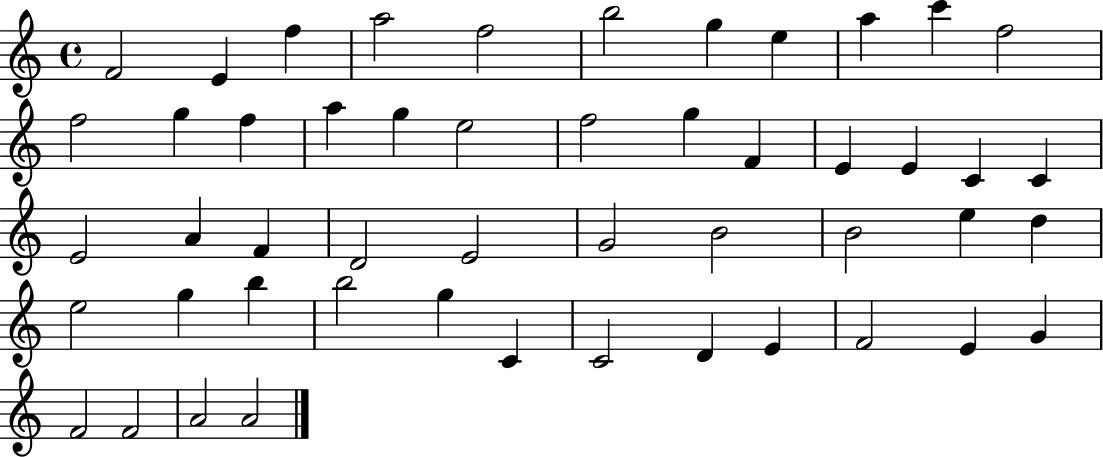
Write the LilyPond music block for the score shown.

{
  \clef treble
  \time 4/4
  \defaultTimeSignature
  \key c \major
  f'2 e'4 f''4 | a''2 f''2 | b''2 g''4 e''4 | a''4 c'''4 f''2 | \break f''2 g''4 f''4 | a''4 g''4 e''2 | f''2 g''4 f'4 | e'4 e'4 c'4 c'4 | \break e'2 a'4 f'4 | d'2 e'2 | g'2 b'2 | b'2 e''4 d''4 | \break e''2 g''4 b''4 | b''2 g''4 c'4 | c'2 d'4 e'4 | f'2 e'4 g'4 | \break f'2 f'2 | a'2 a'2 | \bar "|."
}